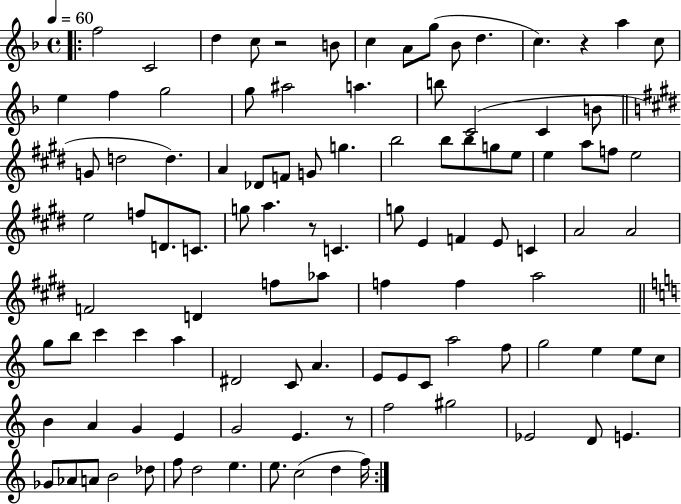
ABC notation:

X:1
T:
M:C
L:1/8
Q:1/4=60
K:F
|: f4 C4 | d2 c z4 =B | c2 A (g B d3 | c3) z2 a2 c |
e2 f2 g4 | g ^a4 =a3 | =b (C4 C2 =B ||
K:E
=G =d4 =d3) | A2 _D =F =G =g3 | b4 b b =g e | e2 a =f e4 |
e4 =f =D3/2 =C3/2 | =g a3 z =C3 | =g E2 =F2 E =C2 | A4 A4 |
=F4 =D2 =f _a | =f2 =f2 a4 ||
K:Am
g b c'2 c'2 a2 | ^D4 C A3 | E E C a4 f | g4 e2 e c |
B2 A2 G2 E2 | G4 E3 z | f4 ^g4 | _E4 D =E3 |
_G _A =A B4 _d | f d4 e3 | e3/2 (c4 d2 f/2) :|